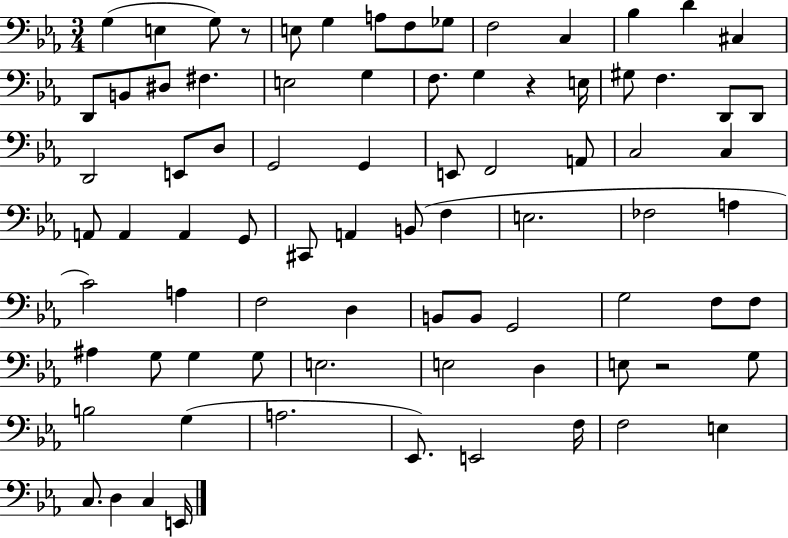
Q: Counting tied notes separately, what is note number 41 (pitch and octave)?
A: C#2